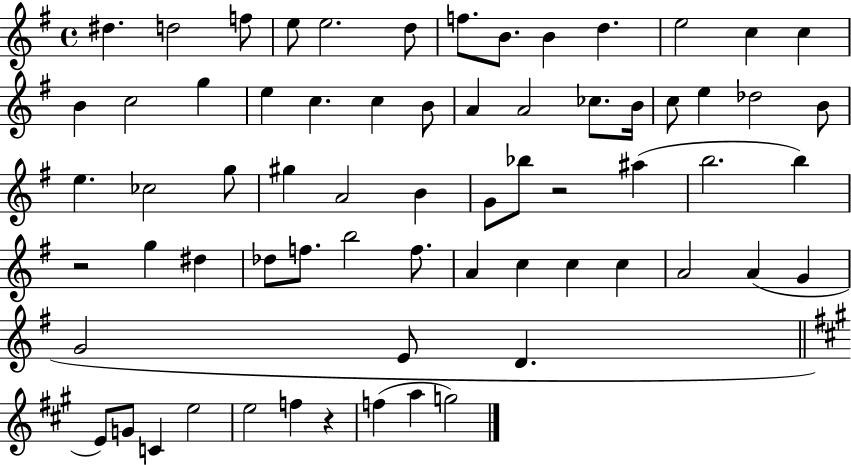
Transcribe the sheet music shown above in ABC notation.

X:1
T:
M:C
L:1/8
K:G
^d3 =d4 =f | e e6 d | =f3/2 B3/2 B2 d3 | e4 c2 c2 |
B2 c4 g2 | e2 c3 c2 B | A2 A4 _c3/2 B/2 | c e2 _d4 B |
e3 _c4 g | ^g2 A4 B2 | G _b z4 (^a2 | b6 b2) |
z4 g2 ^d2 | _d =f3/2 b4 =f3/2 | A2 c2 c2 c2 | A4 (A2 G2 |
G4 E D3 ||
K:A
E) =G =C2 e4 | e4 =f2 z2 | (=f2 a2 =g4) |]